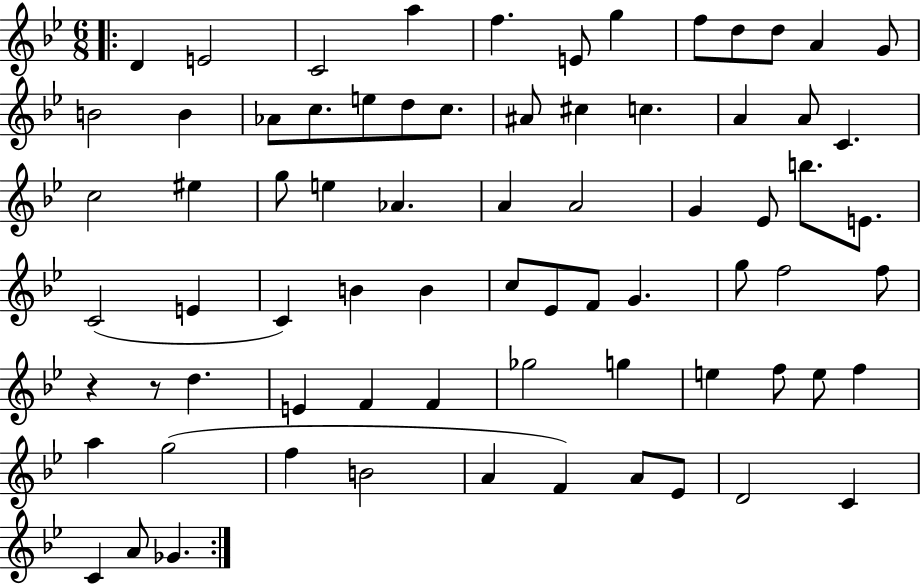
D4/q E4/h C4/h A5/q F5/q. E4/e G5/q F5/e D5/e D5/e A4/q G4/e B4/h B4/q Ab4/e C5/e. E5/e D5/e C5/e. A#4/e C#5/q C5/q. A4/q A4/e C4/q. C5/h E#5/q G5/e E5/q Ab4/q. A4/q A4/h G4/q Eb4/e B5/e. E4/e. C4/h E4/q C4/q B4/q B4/q C5/e Eb4/e F4/e G4/q. G5/e F5/h F5/e R/q R/e D5/q. E4/q F4/q F4/q Gb5/h G5/q E5/q F5/e E5/e F5/q A5/q G5/h F5/q B4/h A4/q F4/q A4/e Eb4/e D4/h C4/q C4/q A4/e Gb4/q.